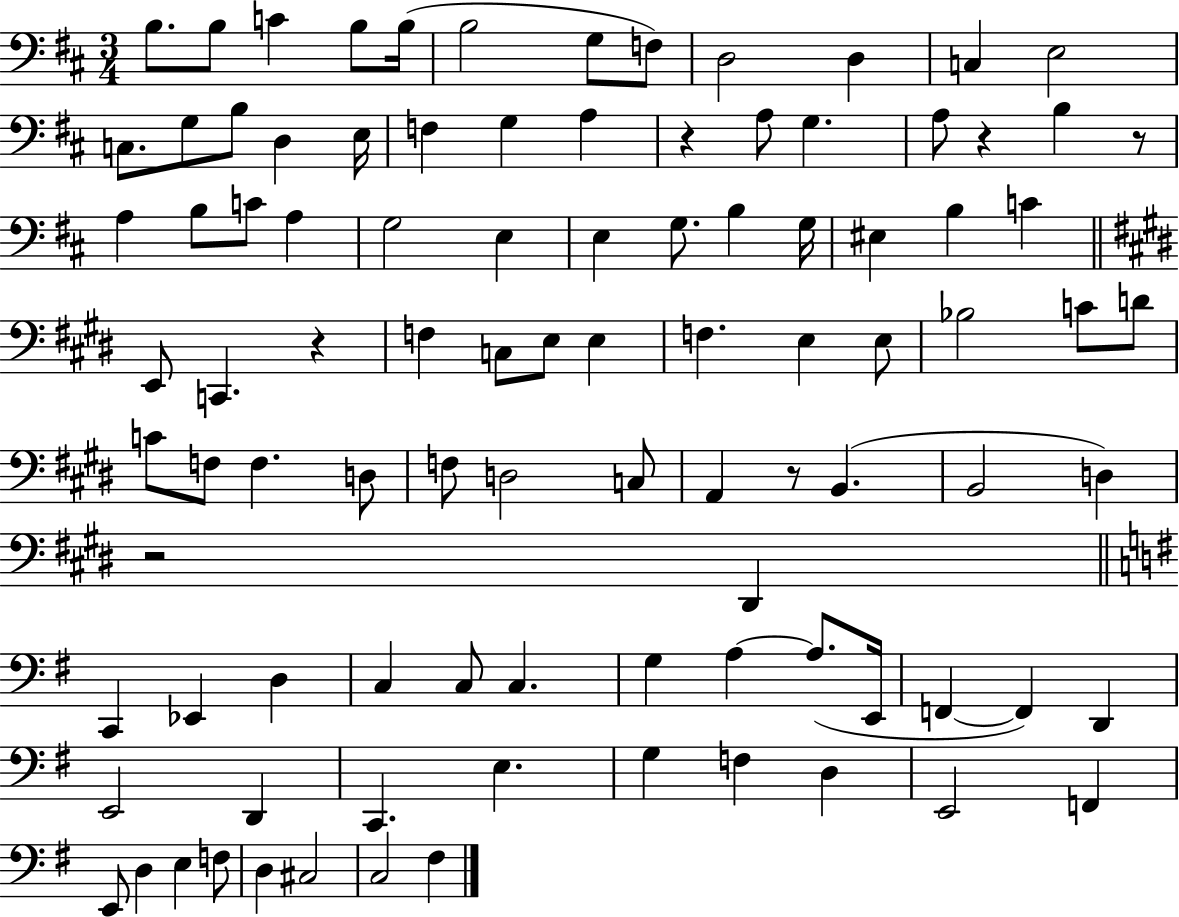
B3/e. B3/e C4/q B3/e B3/s B3/h G3/e F3/e D3/h D3/q C3/q E3/h C3/e. G3/e B3/e D3/q E3/s F3/q G3/q A3/q R/q A3/e G3/q. A3/e R/q B3/q R/e A3/q B3/e C4/e A3/q G3/h E3/q E3/q G3/e. B3/q G3/s E#3/q B3/q C4/q E2/e C2/q. R/q F3/q C3/e E3/e E3/q F3/q. E3/q E3/e Bb3/h C4/e D4/e C4/e F3/e F3/q. D3/e F3/e D3/h C3/e A2/q R/e B2/q. B2/h D3/q R/h D#2/q C2/q Eb2/q D3/q C3/q C3/e C3/q. G3/q A3/q A3/e. E2/s F2/q F2/q D2/q E2/h D2/q C2/q. E3/q. G3/q F3/q D3/q E2/h F2/q E2/e D3/q E3/q F3/e D3/q C#3/h C3/h F#3/q